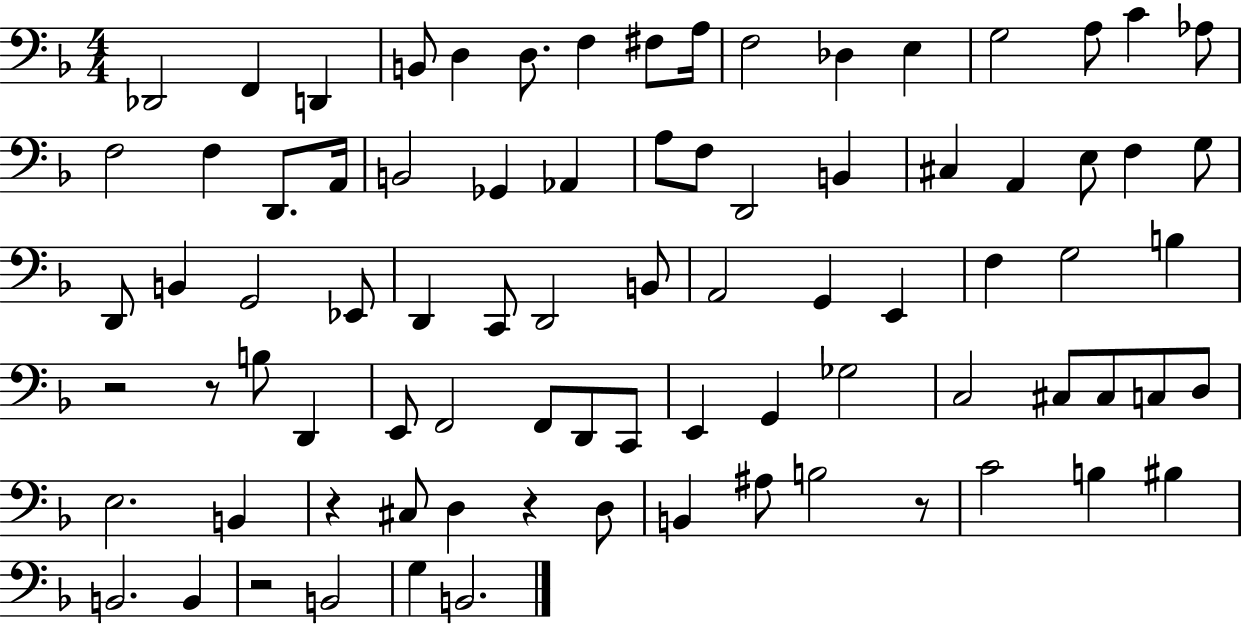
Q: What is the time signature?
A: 4/4